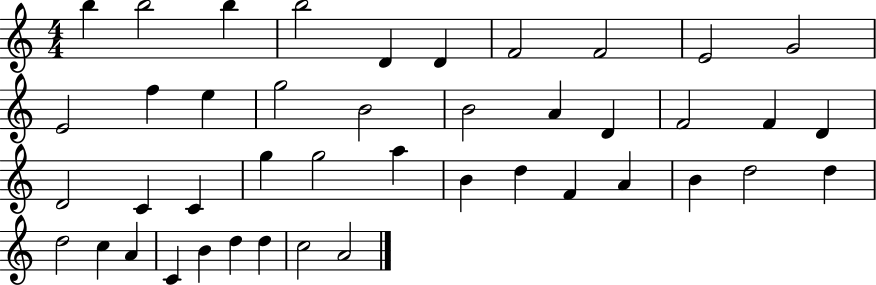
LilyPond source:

{
  \clef treble
  \numericTimeSignature
  \time 4/4
  \key c \major
  b''4 b''2 b''4 | b''2 d'4 d'4 | f'2 f'2 | e'2 g'2 | \break e'2 f''4 e''4 | g''2 b'2 | b'2 a'4 d'4 | f'2 f'4 d'4 | \break d'2 c'4 c'4 | g''4 g''2 a''4 | b'4 d''4 f'4 a'4 | b'4 d''2 d''4 | \break d''2 c''4 a'4 | c'4 b'4 d''4 d''4 | c''2 a'2 | \bar "|."
}